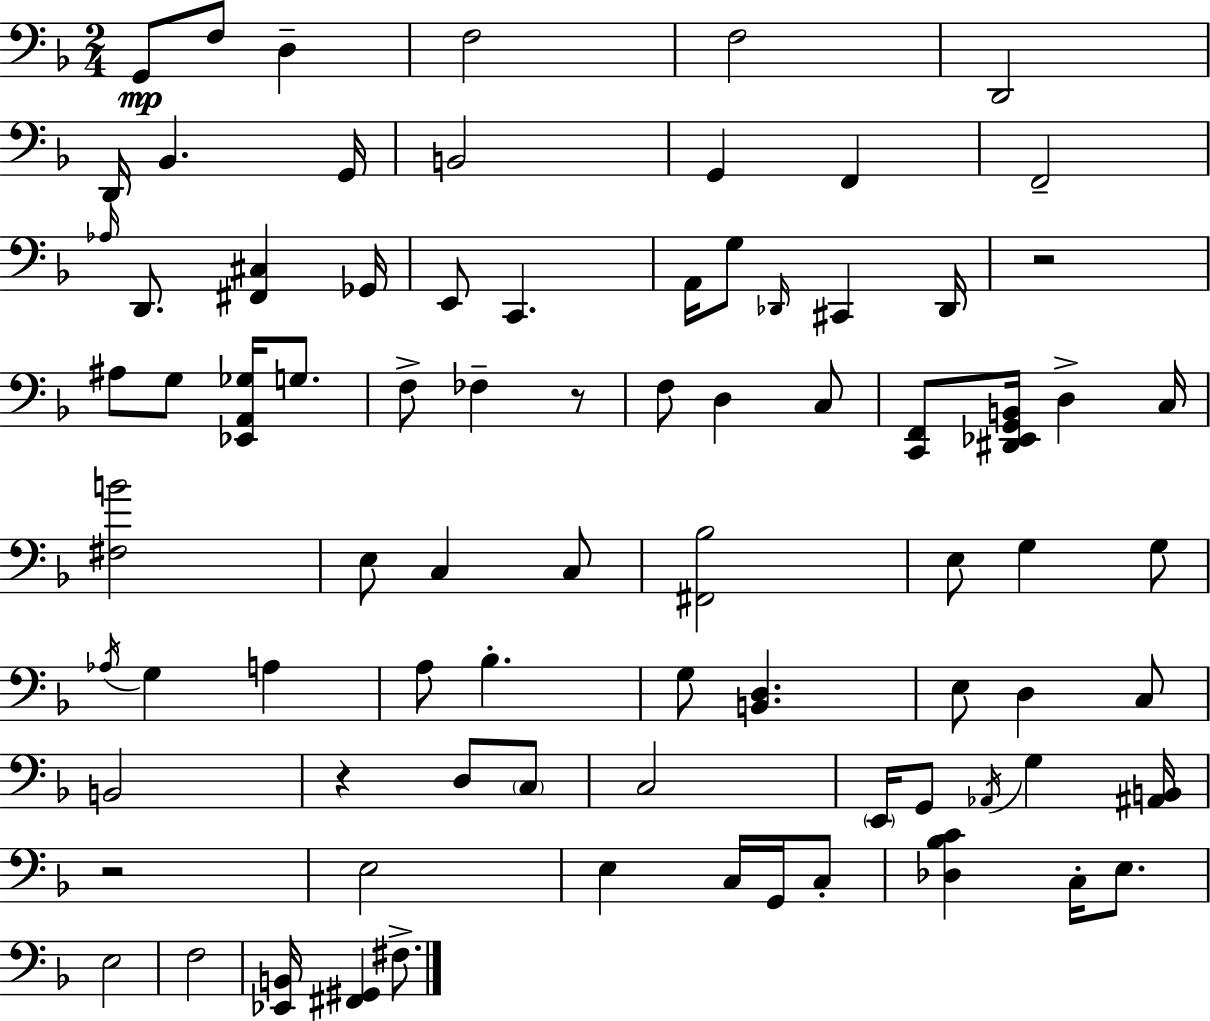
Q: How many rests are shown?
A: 4